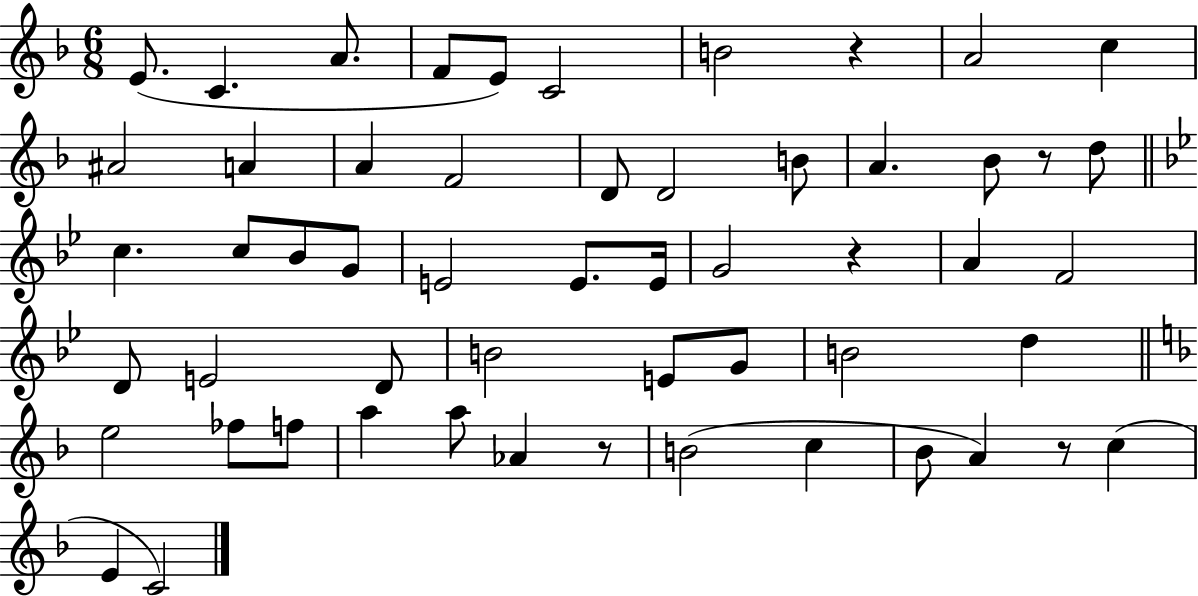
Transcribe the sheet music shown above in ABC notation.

X:1
T:
M:6/8
L:1/8
K:F
(E3/2 C3 A3/2 | F E) C4 | =B4 z2 | A4 c2 |
^A4 =A2 | A2 F4 | D D4 =B | A3 B z d ||
K:Bb
c3 c B G | =E4 =E3/2 =E/2 | G4 z2 | A2 F4 |
D =E4 D | =B4 =E G | =B4 d2 ||
K:F
e4 _f =f | a2 a _A2 z | (=B4 c2 | B A2) z (c2 |
E2 C4) |]